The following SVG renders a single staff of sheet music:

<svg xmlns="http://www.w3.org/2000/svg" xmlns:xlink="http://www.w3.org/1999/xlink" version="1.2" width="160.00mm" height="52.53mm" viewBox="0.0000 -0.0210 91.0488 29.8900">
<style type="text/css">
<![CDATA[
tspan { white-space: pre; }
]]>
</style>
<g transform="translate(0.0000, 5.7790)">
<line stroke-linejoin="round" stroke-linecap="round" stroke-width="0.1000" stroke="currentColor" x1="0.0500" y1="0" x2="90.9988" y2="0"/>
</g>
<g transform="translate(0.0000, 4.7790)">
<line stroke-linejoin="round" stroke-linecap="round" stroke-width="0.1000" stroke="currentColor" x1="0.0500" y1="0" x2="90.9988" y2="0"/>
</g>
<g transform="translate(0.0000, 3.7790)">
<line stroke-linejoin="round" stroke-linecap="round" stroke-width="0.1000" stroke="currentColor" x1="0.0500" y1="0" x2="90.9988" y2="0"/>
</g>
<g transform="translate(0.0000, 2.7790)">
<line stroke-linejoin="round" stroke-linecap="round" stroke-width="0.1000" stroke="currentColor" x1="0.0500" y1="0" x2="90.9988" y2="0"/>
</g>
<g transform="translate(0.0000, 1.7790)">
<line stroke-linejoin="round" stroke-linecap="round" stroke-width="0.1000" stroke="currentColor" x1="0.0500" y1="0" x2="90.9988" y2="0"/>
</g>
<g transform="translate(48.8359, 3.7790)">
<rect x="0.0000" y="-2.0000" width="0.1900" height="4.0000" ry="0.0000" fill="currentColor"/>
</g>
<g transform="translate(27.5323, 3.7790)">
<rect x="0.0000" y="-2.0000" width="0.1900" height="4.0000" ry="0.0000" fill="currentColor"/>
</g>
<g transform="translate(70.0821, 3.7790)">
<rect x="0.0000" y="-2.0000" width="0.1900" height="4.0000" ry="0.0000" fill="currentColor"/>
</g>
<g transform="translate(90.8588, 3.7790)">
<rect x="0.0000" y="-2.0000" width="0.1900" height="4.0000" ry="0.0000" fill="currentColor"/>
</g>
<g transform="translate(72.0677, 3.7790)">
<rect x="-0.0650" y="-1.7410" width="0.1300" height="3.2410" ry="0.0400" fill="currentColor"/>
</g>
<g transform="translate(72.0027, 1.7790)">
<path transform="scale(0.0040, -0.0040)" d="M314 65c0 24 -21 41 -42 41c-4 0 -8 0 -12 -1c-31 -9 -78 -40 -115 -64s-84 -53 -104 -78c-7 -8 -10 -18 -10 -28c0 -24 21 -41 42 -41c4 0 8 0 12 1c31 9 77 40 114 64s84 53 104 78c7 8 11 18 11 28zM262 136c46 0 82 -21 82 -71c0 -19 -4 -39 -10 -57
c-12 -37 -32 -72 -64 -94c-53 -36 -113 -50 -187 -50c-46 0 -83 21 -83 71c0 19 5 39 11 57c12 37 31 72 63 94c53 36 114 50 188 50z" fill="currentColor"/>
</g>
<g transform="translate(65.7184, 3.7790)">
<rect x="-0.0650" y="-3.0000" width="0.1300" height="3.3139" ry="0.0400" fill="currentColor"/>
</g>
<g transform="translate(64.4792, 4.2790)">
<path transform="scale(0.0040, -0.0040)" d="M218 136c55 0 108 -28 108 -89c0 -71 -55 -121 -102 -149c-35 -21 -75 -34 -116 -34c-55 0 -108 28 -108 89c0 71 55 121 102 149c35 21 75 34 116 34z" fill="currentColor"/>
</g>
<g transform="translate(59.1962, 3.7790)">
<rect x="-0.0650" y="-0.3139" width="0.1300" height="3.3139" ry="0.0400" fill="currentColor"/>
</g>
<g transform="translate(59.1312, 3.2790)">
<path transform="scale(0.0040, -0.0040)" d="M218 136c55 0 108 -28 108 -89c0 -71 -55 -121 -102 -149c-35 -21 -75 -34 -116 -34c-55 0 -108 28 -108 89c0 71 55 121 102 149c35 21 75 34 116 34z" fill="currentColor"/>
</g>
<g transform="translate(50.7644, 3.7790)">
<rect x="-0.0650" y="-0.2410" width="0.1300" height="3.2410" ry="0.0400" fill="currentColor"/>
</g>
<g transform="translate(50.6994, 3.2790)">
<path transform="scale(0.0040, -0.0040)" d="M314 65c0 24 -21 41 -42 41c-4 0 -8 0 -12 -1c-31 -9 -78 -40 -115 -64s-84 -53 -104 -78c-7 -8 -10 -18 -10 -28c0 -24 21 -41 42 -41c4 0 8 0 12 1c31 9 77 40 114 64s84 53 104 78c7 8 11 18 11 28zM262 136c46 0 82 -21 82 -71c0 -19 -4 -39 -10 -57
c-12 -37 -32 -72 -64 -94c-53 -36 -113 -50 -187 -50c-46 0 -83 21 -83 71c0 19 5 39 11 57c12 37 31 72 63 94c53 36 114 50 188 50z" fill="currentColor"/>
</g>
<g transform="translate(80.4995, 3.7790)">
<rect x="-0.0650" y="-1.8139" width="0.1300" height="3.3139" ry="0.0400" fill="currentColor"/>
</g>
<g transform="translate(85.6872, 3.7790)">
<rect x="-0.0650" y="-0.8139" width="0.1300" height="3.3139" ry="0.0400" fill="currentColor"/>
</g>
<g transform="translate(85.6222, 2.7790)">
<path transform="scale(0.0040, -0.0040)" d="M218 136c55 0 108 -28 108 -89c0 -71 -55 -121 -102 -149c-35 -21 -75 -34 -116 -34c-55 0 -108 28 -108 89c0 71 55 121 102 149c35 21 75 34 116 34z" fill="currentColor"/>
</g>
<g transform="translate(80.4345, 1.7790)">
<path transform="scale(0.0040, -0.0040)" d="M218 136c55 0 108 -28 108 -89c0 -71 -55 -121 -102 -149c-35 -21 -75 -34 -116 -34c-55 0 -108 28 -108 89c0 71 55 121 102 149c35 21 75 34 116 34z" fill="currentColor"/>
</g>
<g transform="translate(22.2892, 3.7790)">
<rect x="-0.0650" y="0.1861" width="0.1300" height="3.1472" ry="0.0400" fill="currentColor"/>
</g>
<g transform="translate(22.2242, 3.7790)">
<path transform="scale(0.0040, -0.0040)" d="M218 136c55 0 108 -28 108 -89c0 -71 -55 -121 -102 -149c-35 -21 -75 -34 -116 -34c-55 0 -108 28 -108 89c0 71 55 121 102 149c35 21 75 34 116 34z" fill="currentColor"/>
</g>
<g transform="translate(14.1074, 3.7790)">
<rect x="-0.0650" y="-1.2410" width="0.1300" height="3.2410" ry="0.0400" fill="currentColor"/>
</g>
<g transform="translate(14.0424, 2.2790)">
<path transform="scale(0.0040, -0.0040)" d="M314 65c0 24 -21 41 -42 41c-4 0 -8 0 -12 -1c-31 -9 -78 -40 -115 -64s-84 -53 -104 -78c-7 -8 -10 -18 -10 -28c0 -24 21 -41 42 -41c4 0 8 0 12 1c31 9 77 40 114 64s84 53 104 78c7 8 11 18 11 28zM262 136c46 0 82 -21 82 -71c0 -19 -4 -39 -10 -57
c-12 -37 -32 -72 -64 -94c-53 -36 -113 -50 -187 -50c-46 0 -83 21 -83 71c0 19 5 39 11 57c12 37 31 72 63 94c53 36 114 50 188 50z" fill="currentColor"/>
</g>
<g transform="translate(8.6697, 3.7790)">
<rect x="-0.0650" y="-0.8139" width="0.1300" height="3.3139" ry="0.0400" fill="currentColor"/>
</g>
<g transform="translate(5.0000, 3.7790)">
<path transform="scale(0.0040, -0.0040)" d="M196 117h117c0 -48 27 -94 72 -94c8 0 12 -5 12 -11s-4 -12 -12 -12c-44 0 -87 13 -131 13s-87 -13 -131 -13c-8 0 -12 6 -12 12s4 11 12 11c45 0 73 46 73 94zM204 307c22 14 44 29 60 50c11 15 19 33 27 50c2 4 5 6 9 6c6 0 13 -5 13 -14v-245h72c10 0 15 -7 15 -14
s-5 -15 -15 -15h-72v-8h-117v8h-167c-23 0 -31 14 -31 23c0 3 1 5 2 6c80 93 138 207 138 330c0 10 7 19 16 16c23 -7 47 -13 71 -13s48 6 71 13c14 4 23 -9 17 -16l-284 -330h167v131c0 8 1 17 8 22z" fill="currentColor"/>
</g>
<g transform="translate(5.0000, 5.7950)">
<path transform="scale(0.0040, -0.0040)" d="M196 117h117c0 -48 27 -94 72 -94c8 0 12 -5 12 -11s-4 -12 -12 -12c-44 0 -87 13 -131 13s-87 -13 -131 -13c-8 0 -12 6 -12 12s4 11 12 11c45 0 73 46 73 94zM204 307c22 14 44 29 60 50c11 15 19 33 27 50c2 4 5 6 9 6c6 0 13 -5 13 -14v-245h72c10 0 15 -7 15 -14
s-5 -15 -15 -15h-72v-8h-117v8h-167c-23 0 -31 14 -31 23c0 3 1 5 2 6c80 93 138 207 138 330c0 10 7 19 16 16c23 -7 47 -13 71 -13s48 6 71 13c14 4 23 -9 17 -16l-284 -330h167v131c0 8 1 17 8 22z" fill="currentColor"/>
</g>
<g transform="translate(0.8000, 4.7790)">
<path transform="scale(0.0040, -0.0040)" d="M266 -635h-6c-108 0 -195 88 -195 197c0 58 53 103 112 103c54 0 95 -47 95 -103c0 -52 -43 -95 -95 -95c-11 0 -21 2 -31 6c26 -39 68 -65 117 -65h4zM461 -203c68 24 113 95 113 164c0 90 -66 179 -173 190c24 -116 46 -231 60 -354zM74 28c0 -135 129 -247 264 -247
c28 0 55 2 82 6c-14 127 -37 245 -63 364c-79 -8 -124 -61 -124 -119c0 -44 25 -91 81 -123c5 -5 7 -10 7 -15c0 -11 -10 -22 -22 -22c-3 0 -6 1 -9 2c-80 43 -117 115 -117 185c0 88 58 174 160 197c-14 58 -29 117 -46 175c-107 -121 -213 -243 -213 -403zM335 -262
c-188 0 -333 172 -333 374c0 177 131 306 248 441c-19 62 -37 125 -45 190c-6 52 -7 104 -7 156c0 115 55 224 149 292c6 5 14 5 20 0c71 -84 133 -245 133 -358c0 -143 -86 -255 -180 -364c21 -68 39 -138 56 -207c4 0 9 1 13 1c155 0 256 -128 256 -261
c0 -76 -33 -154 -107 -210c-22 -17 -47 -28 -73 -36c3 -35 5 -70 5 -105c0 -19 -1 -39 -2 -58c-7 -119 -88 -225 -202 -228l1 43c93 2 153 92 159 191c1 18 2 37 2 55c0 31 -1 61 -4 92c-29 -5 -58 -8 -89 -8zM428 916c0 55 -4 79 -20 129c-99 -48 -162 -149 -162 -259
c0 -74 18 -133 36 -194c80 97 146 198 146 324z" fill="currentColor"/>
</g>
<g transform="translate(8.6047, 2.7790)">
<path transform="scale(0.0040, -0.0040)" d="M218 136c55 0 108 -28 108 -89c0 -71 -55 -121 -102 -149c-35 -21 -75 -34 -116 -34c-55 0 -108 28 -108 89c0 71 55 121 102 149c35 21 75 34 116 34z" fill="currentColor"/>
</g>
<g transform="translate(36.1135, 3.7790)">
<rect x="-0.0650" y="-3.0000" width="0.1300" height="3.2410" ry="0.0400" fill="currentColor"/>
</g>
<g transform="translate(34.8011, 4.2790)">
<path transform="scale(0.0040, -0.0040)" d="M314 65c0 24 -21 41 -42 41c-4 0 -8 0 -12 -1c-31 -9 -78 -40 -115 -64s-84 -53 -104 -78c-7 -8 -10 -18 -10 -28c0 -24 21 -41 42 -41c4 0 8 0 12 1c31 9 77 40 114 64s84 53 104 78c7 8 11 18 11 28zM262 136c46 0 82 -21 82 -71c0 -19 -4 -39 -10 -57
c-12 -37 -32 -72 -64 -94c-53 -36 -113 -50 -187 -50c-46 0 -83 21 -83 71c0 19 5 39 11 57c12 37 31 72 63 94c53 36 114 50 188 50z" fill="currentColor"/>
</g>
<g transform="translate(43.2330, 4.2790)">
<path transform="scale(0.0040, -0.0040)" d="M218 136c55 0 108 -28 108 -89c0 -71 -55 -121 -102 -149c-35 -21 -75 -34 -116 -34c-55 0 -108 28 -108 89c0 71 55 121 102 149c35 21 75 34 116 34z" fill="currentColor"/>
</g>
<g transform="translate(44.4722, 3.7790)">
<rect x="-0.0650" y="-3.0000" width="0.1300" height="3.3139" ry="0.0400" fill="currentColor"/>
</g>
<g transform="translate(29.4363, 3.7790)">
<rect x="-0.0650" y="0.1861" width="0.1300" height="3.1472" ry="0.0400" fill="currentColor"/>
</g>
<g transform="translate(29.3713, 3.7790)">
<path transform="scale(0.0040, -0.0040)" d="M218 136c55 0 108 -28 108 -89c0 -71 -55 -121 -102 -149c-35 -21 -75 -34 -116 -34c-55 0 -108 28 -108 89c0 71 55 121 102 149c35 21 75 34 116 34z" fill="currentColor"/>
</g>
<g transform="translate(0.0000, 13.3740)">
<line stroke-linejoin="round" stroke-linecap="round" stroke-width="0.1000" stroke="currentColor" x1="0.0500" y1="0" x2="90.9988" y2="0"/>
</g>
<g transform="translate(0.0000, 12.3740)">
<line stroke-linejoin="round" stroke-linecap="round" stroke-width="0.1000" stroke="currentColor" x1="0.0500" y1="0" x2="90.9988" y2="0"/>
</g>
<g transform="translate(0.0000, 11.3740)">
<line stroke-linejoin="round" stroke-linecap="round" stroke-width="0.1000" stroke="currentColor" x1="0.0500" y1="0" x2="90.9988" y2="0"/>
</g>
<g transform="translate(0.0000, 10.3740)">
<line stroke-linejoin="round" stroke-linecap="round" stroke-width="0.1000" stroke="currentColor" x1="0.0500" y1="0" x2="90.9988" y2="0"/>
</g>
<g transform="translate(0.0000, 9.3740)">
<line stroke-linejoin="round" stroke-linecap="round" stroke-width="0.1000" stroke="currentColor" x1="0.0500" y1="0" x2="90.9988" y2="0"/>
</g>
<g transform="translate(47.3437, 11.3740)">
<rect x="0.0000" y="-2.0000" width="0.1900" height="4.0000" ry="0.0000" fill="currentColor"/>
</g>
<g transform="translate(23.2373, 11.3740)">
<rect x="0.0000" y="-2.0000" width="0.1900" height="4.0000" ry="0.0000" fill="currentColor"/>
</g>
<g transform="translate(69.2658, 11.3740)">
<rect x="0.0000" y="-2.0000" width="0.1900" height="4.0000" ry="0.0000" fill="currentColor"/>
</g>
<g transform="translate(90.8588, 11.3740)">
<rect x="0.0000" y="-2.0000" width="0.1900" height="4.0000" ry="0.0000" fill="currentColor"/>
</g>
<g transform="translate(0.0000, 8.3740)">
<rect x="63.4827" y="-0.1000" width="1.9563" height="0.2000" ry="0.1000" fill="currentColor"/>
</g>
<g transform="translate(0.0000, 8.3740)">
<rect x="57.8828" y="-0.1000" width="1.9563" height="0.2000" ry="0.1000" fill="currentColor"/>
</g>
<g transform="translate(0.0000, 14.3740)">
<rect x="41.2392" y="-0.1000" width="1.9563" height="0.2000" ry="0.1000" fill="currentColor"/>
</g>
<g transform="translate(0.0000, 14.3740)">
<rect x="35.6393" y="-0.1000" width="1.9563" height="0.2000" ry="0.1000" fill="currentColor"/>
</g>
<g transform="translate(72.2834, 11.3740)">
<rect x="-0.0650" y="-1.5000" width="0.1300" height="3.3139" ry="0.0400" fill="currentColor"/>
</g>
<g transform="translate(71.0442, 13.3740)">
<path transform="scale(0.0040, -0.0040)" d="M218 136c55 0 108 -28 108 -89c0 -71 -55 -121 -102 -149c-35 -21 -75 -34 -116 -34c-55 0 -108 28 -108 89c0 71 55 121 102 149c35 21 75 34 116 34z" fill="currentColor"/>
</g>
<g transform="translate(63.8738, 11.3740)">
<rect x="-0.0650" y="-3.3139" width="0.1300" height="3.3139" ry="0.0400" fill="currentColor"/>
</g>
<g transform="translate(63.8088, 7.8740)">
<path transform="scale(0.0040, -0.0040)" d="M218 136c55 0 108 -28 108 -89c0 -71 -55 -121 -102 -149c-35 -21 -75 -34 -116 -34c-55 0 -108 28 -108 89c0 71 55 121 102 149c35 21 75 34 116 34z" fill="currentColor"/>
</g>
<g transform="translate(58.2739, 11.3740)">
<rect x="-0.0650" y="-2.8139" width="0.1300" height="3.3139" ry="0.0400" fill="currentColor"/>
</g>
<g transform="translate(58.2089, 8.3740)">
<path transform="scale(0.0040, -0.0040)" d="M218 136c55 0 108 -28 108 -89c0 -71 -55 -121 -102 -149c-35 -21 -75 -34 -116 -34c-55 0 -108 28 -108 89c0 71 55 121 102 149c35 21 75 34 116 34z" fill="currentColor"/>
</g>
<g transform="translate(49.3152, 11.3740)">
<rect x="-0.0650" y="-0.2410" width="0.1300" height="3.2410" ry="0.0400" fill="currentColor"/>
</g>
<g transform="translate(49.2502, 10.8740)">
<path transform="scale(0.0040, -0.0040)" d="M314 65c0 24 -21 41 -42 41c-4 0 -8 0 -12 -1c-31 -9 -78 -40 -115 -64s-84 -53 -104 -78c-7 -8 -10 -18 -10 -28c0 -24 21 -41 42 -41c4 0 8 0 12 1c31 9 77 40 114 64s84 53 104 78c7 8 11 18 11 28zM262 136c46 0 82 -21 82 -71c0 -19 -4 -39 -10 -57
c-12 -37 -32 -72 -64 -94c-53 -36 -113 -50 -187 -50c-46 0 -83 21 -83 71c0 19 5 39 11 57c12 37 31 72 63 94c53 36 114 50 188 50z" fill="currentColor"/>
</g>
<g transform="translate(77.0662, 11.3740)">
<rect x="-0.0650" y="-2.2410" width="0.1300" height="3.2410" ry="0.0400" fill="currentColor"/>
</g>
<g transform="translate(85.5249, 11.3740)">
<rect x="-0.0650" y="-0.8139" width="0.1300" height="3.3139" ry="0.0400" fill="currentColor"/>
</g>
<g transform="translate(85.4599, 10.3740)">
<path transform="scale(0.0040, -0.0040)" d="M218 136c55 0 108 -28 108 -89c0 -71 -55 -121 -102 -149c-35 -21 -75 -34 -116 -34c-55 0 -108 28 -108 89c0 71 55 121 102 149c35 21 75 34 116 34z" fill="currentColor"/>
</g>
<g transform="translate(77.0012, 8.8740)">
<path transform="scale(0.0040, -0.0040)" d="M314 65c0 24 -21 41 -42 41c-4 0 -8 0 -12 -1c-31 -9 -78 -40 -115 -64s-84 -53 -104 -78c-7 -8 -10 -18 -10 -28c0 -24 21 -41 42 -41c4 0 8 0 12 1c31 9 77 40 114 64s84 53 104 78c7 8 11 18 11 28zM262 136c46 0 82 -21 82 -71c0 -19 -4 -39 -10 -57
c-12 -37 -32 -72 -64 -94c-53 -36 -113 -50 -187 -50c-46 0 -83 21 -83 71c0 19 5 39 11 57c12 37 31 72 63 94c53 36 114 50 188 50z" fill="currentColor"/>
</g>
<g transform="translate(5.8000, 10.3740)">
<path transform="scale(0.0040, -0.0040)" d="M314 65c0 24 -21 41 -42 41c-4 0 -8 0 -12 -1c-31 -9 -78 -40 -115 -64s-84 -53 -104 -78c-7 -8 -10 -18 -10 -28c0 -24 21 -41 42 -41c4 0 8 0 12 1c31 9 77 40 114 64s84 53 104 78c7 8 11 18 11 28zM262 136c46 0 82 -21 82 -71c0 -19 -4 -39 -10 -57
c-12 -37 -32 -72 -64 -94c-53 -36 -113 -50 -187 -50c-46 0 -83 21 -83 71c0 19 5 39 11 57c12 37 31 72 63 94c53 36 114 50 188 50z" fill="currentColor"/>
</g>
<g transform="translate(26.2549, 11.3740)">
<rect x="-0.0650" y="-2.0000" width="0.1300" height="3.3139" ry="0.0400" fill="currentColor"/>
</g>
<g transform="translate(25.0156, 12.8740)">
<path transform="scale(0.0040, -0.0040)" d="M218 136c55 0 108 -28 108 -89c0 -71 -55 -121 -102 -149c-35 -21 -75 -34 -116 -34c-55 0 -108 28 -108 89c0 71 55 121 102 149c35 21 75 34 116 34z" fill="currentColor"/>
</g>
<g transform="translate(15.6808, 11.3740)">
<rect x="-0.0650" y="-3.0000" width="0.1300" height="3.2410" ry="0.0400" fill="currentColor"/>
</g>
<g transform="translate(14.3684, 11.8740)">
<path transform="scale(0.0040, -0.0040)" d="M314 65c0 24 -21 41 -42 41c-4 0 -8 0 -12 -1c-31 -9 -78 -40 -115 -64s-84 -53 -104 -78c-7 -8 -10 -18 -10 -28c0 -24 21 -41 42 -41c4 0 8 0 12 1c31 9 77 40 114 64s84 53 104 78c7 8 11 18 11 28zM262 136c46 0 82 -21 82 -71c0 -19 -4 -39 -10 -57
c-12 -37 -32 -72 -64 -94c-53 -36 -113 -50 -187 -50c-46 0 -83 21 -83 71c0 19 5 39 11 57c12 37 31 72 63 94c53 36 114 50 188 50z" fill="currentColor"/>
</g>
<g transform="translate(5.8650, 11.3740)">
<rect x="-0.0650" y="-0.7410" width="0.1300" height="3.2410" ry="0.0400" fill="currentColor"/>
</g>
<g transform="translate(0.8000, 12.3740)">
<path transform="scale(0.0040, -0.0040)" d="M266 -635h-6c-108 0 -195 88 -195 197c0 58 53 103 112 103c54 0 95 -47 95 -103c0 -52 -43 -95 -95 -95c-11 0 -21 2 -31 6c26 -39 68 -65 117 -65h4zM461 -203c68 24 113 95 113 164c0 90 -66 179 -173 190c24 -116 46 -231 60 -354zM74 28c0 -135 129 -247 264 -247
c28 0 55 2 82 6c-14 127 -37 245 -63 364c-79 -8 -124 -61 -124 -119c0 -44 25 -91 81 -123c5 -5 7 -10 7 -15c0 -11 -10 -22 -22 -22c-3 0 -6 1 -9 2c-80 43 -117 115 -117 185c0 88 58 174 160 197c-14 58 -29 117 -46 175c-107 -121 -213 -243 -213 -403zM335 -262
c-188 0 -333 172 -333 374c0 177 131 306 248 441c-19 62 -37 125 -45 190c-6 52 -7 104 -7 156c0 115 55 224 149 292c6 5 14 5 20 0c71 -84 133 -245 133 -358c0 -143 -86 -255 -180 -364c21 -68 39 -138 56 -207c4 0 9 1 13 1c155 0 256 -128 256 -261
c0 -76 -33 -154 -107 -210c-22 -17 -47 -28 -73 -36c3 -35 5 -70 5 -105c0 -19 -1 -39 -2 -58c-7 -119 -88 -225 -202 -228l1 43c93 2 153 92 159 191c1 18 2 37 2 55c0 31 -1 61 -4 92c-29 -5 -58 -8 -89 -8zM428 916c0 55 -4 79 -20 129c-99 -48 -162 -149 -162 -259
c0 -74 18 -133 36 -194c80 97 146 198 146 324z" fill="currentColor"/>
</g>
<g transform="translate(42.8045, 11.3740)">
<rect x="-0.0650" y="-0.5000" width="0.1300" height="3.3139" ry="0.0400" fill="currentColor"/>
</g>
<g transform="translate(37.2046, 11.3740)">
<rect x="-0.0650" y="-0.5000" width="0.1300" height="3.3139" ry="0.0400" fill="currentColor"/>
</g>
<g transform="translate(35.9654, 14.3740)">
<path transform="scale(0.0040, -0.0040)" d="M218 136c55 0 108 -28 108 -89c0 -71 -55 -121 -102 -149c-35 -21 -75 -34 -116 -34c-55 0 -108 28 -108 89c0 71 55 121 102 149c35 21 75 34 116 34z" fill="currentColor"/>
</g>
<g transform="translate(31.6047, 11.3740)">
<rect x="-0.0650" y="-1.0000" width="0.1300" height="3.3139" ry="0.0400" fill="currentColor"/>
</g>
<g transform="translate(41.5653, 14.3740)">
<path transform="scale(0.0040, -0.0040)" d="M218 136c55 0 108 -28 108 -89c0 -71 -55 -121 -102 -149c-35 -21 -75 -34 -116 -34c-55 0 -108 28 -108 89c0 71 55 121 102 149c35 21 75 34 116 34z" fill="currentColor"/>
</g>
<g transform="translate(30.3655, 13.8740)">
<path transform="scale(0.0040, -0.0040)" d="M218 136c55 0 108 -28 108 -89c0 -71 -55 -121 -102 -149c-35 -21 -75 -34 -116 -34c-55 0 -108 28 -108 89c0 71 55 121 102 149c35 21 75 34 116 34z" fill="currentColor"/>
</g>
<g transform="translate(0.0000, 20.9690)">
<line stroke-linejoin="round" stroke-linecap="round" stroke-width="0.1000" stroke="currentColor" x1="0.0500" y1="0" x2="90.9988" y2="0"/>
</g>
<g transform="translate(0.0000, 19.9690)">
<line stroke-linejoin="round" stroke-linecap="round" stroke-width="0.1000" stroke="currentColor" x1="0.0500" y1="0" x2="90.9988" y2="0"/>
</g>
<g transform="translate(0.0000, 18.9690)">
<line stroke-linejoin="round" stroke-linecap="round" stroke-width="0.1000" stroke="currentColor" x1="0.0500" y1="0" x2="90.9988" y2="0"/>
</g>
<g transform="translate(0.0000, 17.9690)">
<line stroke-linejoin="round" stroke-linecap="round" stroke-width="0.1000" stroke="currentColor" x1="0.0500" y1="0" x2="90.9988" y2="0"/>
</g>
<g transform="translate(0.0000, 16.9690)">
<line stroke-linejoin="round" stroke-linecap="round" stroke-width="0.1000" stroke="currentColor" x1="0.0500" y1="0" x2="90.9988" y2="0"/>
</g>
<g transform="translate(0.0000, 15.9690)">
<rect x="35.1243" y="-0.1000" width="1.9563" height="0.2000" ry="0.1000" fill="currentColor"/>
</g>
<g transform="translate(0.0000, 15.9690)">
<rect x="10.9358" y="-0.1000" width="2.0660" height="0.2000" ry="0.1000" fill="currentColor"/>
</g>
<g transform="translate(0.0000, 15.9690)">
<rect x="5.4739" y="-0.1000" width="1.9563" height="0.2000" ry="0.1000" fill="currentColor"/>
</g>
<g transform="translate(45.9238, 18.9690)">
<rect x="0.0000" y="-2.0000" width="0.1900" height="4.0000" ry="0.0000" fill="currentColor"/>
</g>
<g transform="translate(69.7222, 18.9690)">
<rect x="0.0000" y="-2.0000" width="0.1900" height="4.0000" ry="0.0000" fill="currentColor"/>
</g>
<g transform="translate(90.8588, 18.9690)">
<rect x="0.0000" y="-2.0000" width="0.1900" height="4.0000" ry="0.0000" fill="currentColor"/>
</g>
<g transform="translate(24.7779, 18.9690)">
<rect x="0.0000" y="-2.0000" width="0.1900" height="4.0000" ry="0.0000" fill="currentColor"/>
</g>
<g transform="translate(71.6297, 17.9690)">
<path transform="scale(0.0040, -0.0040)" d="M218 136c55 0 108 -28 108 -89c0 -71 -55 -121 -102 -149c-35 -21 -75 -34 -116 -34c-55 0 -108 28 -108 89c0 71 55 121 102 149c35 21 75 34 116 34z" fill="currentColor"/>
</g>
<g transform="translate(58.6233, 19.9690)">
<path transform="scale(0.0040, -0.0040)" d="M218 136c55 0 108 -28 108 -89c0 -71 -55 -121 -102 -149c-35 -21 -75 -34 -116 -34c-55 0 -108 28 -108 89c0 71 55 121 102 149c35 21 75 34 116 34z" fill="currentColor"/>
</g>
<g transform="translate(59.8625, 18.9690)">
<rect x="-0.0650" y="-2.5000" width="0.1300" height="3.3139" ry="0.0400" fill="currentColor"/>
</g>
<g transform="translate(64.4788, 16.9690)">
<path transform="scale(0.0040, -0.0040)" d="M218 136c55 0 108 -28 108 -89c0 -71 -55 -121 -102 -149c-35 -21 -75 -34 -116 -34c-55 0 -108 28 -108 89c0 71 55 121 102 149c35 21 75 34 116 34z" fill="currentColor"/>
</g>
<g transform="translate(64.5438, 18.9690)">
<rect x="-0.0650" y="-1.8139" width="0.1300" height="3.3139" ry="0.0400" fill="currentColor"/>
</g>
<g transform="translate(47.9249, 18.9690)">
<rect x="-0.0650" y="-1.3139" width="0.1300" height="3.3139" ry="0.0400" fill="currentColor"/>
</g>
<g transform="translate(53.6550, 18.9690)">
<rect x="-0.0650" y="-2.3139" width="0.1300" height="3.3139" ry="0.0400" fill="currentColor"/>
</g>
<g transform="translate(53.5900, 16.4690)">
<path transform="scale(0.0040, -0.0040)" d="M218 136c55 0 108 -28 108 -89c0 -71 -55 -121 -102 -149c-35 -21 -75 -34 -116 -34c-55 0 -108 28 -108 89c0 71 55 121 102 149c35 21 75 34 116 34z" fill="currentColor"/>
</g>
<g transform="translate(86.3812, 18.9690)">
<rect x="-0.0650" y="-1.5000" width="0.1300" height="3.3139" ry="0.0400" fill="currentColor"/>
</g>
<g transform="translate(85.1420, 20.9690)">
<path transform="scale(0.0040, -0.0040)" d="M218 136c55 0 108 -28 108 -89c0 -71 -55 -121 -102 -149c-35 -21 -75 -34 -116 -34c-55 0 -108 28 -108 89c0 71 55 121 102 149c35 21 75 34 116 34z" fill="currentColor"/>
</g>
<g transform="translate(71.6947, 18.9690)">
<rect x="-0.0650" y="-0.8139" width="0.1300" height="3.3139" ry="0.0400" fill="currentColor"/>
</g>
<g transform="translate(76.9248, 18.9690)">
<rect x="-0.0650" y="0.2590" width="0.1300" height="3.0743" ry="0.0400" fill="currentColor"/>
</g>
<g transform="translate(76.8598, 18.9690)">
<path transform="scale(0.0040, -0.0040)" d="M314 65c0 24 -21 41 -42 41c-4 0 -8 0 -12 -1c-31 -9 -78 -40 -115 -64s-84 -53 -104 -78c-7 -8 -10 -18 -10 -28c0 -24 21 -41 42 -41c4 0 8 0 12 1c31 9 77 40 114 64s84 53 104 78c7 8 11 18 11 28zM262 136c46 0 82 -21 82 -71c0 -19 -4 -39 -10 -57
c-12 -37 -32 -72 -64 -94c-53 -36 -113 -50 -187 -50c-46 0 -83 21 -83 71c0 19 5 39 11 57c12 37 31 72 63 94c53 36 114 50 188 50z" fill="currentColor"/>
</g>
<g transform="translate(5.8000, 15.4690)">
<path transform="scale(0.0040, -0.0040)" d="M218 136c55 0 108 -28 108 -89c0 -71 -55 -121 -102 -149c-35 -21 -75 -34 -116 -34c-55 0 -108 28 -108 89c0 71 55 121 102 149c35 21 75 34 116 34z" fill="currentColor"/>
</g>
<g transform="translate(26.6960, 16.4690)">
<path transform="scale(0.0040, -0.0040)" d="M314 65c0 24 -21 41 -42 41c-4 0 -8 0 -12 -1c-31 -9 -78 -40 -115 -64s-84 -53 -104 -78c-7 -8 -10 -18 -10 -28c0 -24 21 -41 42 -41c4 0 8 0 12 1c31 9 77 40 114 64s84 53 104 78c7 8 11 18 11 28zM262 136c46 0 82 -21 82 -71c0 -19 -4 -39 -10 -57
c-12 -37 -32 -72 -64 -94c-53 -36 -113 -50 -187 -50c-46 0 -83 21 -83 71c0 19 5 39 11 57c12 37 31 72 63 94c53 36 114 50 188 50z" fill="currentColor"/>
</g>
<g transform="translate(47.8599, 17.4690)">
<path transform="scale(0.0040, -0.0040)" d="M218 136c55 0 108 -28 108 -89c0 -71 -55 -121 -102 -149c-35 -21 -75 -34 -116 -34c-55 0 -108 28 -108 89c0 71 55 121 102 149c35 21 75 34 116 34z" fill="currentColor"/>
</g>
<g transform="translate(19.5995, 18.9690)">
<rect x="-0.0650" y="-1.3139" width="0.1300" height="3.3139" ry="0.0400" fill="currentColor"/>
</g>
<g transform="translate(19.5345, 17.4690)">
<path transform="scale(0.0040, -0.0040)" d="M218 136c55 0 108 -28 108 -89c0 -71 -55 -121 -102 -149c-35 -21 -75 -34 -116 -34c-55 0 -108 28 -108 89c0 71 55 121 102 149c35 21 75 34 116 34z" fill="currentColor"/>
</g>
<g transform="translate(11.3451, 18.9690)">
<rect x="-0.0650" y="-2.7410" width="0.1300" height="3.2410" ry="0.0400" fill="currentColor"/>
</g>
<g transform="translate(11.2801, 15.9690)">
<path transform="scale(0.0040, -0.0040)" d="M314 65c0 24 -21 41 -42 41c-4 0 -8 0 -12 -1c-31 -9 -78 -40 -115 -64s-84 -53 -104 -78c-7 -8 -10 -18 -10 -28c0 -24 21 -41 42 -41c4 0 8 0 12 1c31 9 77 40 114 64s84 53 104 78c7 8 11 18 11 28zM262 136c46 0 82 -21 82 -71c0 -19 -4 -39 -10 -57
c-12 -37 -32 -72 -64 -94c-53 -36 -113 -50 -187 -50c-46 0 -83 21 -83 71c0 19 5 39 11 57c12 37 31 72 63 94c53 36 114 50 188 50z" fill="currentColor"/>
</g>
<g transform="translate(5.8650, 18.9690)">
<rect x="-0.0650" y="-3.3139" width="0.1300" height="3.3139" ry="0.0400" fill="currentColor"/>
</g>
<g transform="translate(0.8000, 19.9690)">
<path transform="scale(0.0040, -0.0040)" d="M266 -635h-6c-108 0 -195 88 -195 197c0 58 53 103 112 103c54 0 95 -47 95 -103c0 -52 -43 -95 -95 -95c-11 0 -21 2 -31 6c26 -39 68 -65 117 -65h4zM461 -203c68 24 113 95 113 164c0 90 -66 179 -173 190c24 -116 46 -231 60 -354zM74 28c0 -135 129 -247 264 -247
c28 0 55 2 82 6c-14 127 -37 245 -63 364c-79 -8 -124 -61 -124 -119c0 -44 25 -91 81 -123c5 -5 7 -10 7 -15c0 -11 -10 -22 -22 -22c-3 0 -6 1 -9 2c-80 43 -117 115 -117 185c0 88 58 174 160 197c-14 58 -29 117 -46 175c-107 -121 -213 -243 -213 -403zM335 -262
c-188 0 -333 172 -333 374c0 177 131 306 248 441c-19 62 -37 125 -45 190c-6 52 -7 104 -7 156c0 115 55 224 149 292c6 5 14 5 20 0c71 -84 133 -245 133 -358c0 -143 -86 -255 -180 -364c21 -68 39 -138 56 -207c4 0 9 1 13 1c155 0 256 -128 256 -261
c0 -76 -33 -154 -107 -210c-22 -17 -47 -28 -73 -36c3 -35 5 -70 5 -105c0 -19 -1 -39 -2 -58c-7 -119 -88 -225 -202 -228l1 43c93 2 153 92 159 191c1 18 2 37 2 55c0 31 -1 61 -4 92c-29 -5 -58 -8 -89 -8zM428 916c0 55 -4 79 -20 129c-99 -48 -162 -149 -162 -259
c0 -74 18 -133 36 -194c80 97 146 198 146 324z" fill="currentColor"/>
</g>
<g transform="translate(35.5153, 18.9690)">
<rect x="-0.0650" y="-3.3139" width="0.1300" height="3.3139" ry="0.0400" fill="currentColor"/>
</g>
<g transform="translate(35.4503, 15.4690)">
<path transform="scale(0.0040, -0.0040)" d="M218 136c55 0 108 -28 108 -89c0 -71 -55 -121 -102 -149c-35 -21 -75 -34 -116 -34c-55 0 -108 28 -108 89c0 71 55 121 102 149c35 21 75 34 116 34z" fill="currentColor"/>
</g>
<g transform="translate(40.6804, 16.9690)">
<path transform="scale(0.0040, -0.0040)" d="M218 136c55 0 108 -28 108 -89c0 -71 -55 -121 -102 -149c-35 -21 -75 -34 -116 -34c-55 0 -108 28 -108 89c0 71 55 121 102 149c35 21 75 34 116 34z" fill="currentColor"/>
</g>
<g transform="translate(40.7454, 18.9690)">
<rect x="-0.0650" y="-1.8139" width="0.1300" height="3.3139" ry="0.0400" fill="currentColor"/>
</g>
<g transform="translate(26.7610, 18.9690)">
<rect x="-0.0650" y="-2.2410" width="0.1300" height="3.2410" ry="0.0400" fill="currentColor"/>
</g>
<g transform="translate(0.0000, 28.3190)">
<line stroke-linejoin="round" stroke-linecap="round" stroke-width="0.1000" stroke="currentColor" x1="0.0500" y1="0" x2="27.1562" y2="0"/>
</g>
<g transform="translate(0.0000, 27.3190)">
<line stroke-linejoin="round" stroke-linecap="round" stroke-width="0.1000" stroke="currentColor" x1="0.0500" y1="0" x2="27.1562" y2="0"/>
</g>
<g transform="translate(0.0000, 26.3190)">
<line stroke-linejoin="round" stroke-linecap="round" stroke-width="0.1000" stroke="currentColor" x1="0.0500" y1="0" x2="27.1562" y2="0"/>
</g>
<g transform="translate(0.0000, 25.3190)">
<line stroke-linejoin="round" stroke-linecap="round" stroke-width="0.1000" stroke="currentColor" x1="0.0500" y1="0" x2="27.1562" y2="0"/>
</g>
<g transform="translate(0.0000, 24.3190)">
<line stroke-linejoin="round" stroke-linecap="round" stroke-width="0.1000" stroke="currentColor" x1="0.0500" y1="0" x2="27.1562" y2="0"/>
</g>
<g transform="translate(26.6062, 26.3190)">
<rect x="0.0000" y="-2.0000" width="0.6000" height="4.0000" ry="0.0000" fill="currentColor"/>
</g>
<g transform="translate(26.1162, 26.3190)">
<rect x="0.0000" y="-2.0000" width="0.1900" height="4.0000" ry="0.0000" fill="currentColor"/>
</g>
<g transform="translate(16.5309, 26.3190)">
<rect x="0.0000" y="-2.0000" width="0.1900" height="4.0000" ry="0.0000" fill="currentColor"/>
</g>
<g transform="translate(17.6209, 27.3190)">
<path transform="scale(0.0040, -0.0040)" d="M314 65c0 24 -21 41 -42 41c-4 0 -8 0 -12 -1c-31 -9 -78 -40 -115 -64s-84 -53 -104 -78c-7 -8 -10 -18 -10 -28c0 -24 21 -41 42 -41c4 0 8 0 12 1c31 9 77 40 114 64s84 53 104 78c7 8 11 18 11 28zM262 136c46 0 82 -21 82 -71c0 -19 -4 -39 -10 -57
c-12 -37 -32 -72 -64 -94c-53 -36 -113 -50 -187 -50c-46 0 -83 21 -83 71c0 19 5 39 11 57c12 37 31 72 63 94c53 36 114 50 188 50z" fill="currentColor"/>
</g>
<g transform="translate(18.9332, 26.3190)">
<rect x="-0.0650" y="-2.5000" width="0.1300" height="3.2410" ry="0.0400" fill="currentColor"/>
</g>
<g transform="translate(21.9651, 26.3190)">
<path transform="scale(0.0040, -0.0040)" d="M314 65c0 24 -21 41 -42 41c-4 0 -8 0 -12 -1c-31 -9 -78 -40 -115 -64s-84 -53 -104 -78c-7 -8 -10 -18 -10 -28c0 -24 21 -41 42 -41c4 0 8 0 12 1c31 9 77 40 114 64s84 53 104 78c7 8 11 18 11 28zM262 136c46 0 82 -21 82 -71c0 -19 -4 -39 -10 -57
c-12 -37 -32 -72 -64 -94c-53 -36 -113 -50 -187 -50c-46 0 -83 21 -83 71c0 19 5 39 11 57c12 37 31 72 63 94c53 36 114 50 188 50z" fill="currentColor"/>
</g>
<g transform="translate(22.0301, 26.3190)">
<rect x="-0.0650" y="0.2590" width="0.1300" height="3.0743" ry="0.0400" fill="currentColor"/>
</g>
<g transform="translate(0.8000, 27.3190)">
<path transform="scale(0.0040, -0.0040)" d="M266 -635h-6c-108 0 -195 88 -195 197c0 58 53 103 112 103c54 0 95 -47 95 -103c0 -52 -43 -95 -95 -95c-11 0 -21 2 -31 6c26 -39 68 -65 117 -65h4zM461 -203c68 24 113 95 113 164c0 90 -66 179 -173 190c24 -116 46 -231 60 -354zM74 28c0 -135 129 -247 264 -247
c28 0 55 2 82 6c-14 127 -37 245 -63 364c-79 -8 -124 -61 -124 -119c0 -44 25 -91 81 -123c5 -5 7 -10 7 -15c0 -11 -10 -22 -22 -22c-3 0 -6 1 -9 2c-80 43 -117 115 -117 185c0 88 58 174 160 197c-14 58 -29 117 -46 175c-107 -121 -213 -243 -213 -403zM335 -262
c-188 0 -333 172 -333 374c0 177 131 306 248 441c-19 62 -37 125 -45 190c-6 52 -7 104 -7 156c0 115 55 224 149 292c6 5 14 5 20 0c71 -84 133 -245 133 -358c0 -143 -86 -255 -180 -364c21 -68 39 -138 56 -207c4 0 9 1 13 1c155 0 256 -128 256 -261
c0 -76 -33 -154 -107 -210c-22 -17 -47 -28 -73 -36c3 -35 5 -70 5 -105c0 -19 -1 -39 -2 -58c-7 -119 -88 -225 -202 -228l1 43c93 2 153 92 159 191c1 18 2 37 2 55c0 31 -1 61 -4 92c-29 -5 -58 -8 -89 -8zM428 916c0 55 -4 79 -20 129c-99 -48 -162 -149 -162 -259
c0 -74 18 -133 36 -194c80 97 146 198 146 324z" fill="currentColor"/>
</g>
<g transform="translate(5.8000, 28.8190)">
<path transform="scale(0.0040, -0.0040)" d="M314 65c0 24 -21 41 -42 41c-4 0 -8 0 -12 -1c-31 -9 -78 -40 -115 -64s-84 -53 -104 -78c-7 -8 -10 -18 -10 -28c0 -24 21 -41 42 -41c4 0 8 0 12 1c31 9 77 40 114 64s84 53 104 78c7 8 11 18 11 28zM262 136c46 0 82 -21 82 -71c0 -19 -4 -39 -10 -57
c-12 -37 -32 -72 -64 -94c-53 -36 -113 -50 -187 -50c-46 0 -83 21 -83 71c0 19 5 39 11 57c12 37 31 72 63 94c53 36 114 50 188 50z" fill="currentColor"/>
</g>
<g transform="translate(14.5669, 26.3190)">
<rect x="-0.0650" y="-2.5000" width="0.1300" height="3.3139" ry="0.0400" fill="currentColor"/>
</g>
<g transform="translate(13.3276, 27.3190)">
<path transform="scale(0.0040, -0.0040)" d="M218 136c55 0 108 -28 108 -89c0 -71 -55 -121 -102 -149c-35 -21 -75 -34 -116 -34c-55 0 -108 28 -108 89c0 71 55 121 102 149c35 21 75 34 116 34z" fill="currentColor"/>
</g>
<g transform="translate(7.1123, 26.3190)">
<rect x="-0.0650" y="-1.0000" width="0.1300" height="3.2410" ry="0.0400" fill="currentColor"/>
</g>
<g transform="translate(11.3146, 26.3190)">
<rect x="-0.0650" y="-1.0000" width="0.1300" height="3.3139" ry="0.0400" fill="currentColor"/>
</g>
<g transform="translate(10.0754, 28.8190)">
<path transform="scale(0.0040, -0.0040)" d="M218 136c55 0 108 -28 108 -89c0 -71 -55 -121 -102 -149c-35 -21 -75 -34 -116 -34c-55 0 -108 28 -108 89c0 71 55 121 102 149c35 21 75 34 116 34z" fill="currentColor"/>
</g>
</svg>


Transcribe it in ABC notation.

X:1
T:
M:4/4
L:1/8
K:C
d2 e4 B2 | B2 A4 A2 | c4 c2 A2 | f4 f2 d2 |
d4 A4 | F2 D2 C2 C2 | c4 a2 b2 | E2 g4 d2 |
b2 a4 e2 | g4 b2 f2 | e2 g2 G2 f2 | d2 B4 E2 |
D4 D2 G2 | G4 B4 |]